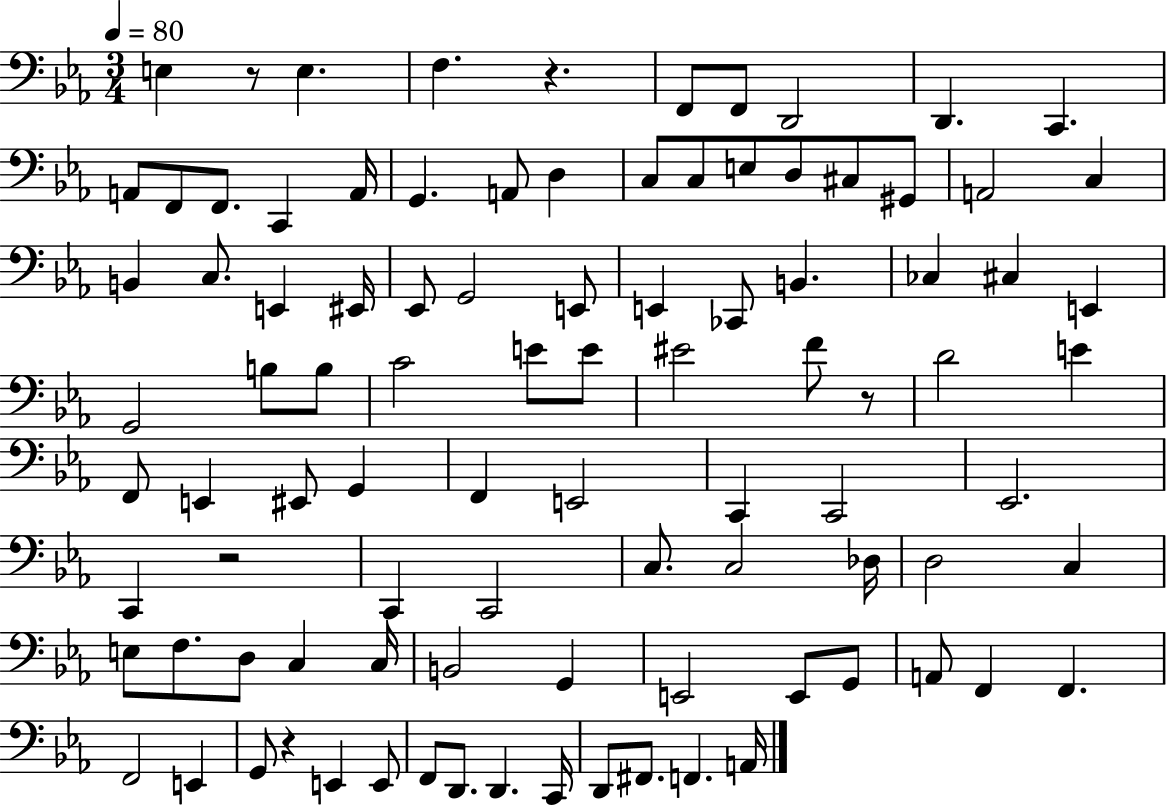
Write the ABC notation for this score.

X:1
T:
M:3/4
L:1/8
Q:1/4=80
K:Eb clef=bass
=E,2 z =E,3 | F,3 z3 | F,, F,, D,,4 | D,,3 C,,3 |
=A,, F,, F,,3/2 C,,2 =A,,/2 | G,,3 =A,, D,2 | C, C, =E, D, ^C, ^G,, | =A,,4 C,2 |
=B,,2 C,3/2 =E,,2 ^E,,/2 | E,, G,,4 =E,, | =E,,2 _C,, =B,,3 | _C,2 ^C,2 =E,,2 |
G,,4 =B, =B, | C4 =E =E | ^E4 F z | D4 =E2 |
F,, =E,,2 ^E,, G,,2 | F,,2 =E,,4 | C,,2 C,,4 | E,,6 |
C,,2 z4 | C,,2 C,,4 | C,3/2 C,4 _D,/2 | D,4 C,2 |
=E, F,3/2 D, C,2 C,/2 | =B,,4 G,,2 | =E,,4 =E,, G,, | =A,, F,,2 F,,3 |
F,,4 =E,,2 | G,, z2 =E,,2 =E,, | F,, D,,3/2 D,,3 C,,/2 | D,, ^F,,3/2 =F,,3 =A,,/2 |]